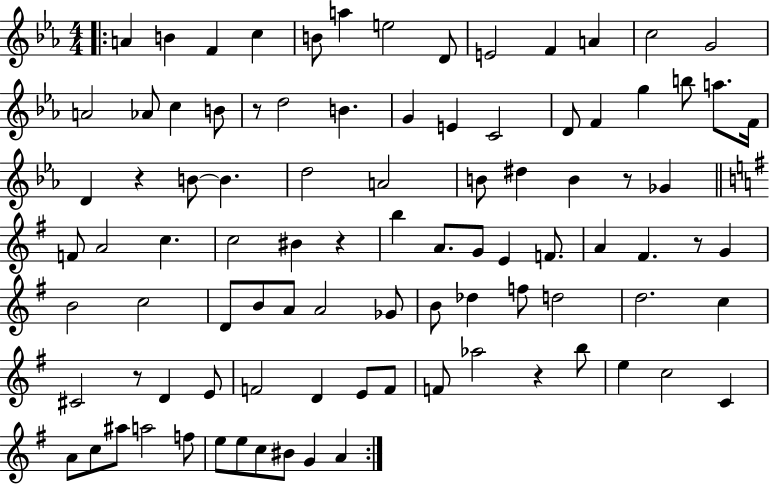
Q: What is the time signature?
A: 4/4